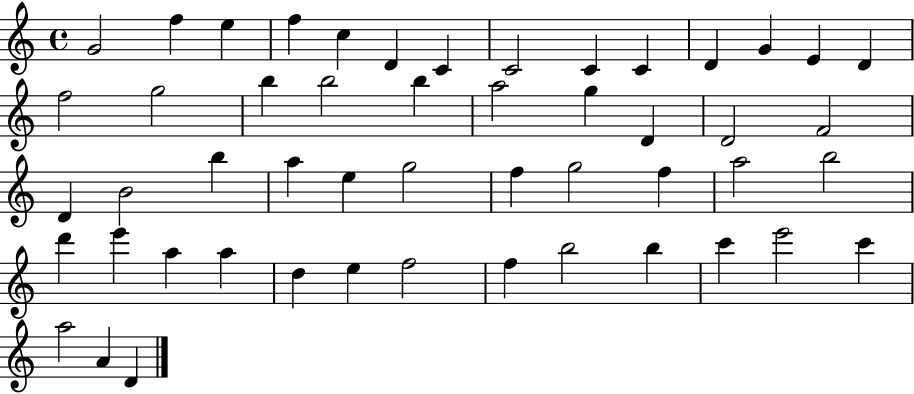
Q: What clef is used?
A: treble